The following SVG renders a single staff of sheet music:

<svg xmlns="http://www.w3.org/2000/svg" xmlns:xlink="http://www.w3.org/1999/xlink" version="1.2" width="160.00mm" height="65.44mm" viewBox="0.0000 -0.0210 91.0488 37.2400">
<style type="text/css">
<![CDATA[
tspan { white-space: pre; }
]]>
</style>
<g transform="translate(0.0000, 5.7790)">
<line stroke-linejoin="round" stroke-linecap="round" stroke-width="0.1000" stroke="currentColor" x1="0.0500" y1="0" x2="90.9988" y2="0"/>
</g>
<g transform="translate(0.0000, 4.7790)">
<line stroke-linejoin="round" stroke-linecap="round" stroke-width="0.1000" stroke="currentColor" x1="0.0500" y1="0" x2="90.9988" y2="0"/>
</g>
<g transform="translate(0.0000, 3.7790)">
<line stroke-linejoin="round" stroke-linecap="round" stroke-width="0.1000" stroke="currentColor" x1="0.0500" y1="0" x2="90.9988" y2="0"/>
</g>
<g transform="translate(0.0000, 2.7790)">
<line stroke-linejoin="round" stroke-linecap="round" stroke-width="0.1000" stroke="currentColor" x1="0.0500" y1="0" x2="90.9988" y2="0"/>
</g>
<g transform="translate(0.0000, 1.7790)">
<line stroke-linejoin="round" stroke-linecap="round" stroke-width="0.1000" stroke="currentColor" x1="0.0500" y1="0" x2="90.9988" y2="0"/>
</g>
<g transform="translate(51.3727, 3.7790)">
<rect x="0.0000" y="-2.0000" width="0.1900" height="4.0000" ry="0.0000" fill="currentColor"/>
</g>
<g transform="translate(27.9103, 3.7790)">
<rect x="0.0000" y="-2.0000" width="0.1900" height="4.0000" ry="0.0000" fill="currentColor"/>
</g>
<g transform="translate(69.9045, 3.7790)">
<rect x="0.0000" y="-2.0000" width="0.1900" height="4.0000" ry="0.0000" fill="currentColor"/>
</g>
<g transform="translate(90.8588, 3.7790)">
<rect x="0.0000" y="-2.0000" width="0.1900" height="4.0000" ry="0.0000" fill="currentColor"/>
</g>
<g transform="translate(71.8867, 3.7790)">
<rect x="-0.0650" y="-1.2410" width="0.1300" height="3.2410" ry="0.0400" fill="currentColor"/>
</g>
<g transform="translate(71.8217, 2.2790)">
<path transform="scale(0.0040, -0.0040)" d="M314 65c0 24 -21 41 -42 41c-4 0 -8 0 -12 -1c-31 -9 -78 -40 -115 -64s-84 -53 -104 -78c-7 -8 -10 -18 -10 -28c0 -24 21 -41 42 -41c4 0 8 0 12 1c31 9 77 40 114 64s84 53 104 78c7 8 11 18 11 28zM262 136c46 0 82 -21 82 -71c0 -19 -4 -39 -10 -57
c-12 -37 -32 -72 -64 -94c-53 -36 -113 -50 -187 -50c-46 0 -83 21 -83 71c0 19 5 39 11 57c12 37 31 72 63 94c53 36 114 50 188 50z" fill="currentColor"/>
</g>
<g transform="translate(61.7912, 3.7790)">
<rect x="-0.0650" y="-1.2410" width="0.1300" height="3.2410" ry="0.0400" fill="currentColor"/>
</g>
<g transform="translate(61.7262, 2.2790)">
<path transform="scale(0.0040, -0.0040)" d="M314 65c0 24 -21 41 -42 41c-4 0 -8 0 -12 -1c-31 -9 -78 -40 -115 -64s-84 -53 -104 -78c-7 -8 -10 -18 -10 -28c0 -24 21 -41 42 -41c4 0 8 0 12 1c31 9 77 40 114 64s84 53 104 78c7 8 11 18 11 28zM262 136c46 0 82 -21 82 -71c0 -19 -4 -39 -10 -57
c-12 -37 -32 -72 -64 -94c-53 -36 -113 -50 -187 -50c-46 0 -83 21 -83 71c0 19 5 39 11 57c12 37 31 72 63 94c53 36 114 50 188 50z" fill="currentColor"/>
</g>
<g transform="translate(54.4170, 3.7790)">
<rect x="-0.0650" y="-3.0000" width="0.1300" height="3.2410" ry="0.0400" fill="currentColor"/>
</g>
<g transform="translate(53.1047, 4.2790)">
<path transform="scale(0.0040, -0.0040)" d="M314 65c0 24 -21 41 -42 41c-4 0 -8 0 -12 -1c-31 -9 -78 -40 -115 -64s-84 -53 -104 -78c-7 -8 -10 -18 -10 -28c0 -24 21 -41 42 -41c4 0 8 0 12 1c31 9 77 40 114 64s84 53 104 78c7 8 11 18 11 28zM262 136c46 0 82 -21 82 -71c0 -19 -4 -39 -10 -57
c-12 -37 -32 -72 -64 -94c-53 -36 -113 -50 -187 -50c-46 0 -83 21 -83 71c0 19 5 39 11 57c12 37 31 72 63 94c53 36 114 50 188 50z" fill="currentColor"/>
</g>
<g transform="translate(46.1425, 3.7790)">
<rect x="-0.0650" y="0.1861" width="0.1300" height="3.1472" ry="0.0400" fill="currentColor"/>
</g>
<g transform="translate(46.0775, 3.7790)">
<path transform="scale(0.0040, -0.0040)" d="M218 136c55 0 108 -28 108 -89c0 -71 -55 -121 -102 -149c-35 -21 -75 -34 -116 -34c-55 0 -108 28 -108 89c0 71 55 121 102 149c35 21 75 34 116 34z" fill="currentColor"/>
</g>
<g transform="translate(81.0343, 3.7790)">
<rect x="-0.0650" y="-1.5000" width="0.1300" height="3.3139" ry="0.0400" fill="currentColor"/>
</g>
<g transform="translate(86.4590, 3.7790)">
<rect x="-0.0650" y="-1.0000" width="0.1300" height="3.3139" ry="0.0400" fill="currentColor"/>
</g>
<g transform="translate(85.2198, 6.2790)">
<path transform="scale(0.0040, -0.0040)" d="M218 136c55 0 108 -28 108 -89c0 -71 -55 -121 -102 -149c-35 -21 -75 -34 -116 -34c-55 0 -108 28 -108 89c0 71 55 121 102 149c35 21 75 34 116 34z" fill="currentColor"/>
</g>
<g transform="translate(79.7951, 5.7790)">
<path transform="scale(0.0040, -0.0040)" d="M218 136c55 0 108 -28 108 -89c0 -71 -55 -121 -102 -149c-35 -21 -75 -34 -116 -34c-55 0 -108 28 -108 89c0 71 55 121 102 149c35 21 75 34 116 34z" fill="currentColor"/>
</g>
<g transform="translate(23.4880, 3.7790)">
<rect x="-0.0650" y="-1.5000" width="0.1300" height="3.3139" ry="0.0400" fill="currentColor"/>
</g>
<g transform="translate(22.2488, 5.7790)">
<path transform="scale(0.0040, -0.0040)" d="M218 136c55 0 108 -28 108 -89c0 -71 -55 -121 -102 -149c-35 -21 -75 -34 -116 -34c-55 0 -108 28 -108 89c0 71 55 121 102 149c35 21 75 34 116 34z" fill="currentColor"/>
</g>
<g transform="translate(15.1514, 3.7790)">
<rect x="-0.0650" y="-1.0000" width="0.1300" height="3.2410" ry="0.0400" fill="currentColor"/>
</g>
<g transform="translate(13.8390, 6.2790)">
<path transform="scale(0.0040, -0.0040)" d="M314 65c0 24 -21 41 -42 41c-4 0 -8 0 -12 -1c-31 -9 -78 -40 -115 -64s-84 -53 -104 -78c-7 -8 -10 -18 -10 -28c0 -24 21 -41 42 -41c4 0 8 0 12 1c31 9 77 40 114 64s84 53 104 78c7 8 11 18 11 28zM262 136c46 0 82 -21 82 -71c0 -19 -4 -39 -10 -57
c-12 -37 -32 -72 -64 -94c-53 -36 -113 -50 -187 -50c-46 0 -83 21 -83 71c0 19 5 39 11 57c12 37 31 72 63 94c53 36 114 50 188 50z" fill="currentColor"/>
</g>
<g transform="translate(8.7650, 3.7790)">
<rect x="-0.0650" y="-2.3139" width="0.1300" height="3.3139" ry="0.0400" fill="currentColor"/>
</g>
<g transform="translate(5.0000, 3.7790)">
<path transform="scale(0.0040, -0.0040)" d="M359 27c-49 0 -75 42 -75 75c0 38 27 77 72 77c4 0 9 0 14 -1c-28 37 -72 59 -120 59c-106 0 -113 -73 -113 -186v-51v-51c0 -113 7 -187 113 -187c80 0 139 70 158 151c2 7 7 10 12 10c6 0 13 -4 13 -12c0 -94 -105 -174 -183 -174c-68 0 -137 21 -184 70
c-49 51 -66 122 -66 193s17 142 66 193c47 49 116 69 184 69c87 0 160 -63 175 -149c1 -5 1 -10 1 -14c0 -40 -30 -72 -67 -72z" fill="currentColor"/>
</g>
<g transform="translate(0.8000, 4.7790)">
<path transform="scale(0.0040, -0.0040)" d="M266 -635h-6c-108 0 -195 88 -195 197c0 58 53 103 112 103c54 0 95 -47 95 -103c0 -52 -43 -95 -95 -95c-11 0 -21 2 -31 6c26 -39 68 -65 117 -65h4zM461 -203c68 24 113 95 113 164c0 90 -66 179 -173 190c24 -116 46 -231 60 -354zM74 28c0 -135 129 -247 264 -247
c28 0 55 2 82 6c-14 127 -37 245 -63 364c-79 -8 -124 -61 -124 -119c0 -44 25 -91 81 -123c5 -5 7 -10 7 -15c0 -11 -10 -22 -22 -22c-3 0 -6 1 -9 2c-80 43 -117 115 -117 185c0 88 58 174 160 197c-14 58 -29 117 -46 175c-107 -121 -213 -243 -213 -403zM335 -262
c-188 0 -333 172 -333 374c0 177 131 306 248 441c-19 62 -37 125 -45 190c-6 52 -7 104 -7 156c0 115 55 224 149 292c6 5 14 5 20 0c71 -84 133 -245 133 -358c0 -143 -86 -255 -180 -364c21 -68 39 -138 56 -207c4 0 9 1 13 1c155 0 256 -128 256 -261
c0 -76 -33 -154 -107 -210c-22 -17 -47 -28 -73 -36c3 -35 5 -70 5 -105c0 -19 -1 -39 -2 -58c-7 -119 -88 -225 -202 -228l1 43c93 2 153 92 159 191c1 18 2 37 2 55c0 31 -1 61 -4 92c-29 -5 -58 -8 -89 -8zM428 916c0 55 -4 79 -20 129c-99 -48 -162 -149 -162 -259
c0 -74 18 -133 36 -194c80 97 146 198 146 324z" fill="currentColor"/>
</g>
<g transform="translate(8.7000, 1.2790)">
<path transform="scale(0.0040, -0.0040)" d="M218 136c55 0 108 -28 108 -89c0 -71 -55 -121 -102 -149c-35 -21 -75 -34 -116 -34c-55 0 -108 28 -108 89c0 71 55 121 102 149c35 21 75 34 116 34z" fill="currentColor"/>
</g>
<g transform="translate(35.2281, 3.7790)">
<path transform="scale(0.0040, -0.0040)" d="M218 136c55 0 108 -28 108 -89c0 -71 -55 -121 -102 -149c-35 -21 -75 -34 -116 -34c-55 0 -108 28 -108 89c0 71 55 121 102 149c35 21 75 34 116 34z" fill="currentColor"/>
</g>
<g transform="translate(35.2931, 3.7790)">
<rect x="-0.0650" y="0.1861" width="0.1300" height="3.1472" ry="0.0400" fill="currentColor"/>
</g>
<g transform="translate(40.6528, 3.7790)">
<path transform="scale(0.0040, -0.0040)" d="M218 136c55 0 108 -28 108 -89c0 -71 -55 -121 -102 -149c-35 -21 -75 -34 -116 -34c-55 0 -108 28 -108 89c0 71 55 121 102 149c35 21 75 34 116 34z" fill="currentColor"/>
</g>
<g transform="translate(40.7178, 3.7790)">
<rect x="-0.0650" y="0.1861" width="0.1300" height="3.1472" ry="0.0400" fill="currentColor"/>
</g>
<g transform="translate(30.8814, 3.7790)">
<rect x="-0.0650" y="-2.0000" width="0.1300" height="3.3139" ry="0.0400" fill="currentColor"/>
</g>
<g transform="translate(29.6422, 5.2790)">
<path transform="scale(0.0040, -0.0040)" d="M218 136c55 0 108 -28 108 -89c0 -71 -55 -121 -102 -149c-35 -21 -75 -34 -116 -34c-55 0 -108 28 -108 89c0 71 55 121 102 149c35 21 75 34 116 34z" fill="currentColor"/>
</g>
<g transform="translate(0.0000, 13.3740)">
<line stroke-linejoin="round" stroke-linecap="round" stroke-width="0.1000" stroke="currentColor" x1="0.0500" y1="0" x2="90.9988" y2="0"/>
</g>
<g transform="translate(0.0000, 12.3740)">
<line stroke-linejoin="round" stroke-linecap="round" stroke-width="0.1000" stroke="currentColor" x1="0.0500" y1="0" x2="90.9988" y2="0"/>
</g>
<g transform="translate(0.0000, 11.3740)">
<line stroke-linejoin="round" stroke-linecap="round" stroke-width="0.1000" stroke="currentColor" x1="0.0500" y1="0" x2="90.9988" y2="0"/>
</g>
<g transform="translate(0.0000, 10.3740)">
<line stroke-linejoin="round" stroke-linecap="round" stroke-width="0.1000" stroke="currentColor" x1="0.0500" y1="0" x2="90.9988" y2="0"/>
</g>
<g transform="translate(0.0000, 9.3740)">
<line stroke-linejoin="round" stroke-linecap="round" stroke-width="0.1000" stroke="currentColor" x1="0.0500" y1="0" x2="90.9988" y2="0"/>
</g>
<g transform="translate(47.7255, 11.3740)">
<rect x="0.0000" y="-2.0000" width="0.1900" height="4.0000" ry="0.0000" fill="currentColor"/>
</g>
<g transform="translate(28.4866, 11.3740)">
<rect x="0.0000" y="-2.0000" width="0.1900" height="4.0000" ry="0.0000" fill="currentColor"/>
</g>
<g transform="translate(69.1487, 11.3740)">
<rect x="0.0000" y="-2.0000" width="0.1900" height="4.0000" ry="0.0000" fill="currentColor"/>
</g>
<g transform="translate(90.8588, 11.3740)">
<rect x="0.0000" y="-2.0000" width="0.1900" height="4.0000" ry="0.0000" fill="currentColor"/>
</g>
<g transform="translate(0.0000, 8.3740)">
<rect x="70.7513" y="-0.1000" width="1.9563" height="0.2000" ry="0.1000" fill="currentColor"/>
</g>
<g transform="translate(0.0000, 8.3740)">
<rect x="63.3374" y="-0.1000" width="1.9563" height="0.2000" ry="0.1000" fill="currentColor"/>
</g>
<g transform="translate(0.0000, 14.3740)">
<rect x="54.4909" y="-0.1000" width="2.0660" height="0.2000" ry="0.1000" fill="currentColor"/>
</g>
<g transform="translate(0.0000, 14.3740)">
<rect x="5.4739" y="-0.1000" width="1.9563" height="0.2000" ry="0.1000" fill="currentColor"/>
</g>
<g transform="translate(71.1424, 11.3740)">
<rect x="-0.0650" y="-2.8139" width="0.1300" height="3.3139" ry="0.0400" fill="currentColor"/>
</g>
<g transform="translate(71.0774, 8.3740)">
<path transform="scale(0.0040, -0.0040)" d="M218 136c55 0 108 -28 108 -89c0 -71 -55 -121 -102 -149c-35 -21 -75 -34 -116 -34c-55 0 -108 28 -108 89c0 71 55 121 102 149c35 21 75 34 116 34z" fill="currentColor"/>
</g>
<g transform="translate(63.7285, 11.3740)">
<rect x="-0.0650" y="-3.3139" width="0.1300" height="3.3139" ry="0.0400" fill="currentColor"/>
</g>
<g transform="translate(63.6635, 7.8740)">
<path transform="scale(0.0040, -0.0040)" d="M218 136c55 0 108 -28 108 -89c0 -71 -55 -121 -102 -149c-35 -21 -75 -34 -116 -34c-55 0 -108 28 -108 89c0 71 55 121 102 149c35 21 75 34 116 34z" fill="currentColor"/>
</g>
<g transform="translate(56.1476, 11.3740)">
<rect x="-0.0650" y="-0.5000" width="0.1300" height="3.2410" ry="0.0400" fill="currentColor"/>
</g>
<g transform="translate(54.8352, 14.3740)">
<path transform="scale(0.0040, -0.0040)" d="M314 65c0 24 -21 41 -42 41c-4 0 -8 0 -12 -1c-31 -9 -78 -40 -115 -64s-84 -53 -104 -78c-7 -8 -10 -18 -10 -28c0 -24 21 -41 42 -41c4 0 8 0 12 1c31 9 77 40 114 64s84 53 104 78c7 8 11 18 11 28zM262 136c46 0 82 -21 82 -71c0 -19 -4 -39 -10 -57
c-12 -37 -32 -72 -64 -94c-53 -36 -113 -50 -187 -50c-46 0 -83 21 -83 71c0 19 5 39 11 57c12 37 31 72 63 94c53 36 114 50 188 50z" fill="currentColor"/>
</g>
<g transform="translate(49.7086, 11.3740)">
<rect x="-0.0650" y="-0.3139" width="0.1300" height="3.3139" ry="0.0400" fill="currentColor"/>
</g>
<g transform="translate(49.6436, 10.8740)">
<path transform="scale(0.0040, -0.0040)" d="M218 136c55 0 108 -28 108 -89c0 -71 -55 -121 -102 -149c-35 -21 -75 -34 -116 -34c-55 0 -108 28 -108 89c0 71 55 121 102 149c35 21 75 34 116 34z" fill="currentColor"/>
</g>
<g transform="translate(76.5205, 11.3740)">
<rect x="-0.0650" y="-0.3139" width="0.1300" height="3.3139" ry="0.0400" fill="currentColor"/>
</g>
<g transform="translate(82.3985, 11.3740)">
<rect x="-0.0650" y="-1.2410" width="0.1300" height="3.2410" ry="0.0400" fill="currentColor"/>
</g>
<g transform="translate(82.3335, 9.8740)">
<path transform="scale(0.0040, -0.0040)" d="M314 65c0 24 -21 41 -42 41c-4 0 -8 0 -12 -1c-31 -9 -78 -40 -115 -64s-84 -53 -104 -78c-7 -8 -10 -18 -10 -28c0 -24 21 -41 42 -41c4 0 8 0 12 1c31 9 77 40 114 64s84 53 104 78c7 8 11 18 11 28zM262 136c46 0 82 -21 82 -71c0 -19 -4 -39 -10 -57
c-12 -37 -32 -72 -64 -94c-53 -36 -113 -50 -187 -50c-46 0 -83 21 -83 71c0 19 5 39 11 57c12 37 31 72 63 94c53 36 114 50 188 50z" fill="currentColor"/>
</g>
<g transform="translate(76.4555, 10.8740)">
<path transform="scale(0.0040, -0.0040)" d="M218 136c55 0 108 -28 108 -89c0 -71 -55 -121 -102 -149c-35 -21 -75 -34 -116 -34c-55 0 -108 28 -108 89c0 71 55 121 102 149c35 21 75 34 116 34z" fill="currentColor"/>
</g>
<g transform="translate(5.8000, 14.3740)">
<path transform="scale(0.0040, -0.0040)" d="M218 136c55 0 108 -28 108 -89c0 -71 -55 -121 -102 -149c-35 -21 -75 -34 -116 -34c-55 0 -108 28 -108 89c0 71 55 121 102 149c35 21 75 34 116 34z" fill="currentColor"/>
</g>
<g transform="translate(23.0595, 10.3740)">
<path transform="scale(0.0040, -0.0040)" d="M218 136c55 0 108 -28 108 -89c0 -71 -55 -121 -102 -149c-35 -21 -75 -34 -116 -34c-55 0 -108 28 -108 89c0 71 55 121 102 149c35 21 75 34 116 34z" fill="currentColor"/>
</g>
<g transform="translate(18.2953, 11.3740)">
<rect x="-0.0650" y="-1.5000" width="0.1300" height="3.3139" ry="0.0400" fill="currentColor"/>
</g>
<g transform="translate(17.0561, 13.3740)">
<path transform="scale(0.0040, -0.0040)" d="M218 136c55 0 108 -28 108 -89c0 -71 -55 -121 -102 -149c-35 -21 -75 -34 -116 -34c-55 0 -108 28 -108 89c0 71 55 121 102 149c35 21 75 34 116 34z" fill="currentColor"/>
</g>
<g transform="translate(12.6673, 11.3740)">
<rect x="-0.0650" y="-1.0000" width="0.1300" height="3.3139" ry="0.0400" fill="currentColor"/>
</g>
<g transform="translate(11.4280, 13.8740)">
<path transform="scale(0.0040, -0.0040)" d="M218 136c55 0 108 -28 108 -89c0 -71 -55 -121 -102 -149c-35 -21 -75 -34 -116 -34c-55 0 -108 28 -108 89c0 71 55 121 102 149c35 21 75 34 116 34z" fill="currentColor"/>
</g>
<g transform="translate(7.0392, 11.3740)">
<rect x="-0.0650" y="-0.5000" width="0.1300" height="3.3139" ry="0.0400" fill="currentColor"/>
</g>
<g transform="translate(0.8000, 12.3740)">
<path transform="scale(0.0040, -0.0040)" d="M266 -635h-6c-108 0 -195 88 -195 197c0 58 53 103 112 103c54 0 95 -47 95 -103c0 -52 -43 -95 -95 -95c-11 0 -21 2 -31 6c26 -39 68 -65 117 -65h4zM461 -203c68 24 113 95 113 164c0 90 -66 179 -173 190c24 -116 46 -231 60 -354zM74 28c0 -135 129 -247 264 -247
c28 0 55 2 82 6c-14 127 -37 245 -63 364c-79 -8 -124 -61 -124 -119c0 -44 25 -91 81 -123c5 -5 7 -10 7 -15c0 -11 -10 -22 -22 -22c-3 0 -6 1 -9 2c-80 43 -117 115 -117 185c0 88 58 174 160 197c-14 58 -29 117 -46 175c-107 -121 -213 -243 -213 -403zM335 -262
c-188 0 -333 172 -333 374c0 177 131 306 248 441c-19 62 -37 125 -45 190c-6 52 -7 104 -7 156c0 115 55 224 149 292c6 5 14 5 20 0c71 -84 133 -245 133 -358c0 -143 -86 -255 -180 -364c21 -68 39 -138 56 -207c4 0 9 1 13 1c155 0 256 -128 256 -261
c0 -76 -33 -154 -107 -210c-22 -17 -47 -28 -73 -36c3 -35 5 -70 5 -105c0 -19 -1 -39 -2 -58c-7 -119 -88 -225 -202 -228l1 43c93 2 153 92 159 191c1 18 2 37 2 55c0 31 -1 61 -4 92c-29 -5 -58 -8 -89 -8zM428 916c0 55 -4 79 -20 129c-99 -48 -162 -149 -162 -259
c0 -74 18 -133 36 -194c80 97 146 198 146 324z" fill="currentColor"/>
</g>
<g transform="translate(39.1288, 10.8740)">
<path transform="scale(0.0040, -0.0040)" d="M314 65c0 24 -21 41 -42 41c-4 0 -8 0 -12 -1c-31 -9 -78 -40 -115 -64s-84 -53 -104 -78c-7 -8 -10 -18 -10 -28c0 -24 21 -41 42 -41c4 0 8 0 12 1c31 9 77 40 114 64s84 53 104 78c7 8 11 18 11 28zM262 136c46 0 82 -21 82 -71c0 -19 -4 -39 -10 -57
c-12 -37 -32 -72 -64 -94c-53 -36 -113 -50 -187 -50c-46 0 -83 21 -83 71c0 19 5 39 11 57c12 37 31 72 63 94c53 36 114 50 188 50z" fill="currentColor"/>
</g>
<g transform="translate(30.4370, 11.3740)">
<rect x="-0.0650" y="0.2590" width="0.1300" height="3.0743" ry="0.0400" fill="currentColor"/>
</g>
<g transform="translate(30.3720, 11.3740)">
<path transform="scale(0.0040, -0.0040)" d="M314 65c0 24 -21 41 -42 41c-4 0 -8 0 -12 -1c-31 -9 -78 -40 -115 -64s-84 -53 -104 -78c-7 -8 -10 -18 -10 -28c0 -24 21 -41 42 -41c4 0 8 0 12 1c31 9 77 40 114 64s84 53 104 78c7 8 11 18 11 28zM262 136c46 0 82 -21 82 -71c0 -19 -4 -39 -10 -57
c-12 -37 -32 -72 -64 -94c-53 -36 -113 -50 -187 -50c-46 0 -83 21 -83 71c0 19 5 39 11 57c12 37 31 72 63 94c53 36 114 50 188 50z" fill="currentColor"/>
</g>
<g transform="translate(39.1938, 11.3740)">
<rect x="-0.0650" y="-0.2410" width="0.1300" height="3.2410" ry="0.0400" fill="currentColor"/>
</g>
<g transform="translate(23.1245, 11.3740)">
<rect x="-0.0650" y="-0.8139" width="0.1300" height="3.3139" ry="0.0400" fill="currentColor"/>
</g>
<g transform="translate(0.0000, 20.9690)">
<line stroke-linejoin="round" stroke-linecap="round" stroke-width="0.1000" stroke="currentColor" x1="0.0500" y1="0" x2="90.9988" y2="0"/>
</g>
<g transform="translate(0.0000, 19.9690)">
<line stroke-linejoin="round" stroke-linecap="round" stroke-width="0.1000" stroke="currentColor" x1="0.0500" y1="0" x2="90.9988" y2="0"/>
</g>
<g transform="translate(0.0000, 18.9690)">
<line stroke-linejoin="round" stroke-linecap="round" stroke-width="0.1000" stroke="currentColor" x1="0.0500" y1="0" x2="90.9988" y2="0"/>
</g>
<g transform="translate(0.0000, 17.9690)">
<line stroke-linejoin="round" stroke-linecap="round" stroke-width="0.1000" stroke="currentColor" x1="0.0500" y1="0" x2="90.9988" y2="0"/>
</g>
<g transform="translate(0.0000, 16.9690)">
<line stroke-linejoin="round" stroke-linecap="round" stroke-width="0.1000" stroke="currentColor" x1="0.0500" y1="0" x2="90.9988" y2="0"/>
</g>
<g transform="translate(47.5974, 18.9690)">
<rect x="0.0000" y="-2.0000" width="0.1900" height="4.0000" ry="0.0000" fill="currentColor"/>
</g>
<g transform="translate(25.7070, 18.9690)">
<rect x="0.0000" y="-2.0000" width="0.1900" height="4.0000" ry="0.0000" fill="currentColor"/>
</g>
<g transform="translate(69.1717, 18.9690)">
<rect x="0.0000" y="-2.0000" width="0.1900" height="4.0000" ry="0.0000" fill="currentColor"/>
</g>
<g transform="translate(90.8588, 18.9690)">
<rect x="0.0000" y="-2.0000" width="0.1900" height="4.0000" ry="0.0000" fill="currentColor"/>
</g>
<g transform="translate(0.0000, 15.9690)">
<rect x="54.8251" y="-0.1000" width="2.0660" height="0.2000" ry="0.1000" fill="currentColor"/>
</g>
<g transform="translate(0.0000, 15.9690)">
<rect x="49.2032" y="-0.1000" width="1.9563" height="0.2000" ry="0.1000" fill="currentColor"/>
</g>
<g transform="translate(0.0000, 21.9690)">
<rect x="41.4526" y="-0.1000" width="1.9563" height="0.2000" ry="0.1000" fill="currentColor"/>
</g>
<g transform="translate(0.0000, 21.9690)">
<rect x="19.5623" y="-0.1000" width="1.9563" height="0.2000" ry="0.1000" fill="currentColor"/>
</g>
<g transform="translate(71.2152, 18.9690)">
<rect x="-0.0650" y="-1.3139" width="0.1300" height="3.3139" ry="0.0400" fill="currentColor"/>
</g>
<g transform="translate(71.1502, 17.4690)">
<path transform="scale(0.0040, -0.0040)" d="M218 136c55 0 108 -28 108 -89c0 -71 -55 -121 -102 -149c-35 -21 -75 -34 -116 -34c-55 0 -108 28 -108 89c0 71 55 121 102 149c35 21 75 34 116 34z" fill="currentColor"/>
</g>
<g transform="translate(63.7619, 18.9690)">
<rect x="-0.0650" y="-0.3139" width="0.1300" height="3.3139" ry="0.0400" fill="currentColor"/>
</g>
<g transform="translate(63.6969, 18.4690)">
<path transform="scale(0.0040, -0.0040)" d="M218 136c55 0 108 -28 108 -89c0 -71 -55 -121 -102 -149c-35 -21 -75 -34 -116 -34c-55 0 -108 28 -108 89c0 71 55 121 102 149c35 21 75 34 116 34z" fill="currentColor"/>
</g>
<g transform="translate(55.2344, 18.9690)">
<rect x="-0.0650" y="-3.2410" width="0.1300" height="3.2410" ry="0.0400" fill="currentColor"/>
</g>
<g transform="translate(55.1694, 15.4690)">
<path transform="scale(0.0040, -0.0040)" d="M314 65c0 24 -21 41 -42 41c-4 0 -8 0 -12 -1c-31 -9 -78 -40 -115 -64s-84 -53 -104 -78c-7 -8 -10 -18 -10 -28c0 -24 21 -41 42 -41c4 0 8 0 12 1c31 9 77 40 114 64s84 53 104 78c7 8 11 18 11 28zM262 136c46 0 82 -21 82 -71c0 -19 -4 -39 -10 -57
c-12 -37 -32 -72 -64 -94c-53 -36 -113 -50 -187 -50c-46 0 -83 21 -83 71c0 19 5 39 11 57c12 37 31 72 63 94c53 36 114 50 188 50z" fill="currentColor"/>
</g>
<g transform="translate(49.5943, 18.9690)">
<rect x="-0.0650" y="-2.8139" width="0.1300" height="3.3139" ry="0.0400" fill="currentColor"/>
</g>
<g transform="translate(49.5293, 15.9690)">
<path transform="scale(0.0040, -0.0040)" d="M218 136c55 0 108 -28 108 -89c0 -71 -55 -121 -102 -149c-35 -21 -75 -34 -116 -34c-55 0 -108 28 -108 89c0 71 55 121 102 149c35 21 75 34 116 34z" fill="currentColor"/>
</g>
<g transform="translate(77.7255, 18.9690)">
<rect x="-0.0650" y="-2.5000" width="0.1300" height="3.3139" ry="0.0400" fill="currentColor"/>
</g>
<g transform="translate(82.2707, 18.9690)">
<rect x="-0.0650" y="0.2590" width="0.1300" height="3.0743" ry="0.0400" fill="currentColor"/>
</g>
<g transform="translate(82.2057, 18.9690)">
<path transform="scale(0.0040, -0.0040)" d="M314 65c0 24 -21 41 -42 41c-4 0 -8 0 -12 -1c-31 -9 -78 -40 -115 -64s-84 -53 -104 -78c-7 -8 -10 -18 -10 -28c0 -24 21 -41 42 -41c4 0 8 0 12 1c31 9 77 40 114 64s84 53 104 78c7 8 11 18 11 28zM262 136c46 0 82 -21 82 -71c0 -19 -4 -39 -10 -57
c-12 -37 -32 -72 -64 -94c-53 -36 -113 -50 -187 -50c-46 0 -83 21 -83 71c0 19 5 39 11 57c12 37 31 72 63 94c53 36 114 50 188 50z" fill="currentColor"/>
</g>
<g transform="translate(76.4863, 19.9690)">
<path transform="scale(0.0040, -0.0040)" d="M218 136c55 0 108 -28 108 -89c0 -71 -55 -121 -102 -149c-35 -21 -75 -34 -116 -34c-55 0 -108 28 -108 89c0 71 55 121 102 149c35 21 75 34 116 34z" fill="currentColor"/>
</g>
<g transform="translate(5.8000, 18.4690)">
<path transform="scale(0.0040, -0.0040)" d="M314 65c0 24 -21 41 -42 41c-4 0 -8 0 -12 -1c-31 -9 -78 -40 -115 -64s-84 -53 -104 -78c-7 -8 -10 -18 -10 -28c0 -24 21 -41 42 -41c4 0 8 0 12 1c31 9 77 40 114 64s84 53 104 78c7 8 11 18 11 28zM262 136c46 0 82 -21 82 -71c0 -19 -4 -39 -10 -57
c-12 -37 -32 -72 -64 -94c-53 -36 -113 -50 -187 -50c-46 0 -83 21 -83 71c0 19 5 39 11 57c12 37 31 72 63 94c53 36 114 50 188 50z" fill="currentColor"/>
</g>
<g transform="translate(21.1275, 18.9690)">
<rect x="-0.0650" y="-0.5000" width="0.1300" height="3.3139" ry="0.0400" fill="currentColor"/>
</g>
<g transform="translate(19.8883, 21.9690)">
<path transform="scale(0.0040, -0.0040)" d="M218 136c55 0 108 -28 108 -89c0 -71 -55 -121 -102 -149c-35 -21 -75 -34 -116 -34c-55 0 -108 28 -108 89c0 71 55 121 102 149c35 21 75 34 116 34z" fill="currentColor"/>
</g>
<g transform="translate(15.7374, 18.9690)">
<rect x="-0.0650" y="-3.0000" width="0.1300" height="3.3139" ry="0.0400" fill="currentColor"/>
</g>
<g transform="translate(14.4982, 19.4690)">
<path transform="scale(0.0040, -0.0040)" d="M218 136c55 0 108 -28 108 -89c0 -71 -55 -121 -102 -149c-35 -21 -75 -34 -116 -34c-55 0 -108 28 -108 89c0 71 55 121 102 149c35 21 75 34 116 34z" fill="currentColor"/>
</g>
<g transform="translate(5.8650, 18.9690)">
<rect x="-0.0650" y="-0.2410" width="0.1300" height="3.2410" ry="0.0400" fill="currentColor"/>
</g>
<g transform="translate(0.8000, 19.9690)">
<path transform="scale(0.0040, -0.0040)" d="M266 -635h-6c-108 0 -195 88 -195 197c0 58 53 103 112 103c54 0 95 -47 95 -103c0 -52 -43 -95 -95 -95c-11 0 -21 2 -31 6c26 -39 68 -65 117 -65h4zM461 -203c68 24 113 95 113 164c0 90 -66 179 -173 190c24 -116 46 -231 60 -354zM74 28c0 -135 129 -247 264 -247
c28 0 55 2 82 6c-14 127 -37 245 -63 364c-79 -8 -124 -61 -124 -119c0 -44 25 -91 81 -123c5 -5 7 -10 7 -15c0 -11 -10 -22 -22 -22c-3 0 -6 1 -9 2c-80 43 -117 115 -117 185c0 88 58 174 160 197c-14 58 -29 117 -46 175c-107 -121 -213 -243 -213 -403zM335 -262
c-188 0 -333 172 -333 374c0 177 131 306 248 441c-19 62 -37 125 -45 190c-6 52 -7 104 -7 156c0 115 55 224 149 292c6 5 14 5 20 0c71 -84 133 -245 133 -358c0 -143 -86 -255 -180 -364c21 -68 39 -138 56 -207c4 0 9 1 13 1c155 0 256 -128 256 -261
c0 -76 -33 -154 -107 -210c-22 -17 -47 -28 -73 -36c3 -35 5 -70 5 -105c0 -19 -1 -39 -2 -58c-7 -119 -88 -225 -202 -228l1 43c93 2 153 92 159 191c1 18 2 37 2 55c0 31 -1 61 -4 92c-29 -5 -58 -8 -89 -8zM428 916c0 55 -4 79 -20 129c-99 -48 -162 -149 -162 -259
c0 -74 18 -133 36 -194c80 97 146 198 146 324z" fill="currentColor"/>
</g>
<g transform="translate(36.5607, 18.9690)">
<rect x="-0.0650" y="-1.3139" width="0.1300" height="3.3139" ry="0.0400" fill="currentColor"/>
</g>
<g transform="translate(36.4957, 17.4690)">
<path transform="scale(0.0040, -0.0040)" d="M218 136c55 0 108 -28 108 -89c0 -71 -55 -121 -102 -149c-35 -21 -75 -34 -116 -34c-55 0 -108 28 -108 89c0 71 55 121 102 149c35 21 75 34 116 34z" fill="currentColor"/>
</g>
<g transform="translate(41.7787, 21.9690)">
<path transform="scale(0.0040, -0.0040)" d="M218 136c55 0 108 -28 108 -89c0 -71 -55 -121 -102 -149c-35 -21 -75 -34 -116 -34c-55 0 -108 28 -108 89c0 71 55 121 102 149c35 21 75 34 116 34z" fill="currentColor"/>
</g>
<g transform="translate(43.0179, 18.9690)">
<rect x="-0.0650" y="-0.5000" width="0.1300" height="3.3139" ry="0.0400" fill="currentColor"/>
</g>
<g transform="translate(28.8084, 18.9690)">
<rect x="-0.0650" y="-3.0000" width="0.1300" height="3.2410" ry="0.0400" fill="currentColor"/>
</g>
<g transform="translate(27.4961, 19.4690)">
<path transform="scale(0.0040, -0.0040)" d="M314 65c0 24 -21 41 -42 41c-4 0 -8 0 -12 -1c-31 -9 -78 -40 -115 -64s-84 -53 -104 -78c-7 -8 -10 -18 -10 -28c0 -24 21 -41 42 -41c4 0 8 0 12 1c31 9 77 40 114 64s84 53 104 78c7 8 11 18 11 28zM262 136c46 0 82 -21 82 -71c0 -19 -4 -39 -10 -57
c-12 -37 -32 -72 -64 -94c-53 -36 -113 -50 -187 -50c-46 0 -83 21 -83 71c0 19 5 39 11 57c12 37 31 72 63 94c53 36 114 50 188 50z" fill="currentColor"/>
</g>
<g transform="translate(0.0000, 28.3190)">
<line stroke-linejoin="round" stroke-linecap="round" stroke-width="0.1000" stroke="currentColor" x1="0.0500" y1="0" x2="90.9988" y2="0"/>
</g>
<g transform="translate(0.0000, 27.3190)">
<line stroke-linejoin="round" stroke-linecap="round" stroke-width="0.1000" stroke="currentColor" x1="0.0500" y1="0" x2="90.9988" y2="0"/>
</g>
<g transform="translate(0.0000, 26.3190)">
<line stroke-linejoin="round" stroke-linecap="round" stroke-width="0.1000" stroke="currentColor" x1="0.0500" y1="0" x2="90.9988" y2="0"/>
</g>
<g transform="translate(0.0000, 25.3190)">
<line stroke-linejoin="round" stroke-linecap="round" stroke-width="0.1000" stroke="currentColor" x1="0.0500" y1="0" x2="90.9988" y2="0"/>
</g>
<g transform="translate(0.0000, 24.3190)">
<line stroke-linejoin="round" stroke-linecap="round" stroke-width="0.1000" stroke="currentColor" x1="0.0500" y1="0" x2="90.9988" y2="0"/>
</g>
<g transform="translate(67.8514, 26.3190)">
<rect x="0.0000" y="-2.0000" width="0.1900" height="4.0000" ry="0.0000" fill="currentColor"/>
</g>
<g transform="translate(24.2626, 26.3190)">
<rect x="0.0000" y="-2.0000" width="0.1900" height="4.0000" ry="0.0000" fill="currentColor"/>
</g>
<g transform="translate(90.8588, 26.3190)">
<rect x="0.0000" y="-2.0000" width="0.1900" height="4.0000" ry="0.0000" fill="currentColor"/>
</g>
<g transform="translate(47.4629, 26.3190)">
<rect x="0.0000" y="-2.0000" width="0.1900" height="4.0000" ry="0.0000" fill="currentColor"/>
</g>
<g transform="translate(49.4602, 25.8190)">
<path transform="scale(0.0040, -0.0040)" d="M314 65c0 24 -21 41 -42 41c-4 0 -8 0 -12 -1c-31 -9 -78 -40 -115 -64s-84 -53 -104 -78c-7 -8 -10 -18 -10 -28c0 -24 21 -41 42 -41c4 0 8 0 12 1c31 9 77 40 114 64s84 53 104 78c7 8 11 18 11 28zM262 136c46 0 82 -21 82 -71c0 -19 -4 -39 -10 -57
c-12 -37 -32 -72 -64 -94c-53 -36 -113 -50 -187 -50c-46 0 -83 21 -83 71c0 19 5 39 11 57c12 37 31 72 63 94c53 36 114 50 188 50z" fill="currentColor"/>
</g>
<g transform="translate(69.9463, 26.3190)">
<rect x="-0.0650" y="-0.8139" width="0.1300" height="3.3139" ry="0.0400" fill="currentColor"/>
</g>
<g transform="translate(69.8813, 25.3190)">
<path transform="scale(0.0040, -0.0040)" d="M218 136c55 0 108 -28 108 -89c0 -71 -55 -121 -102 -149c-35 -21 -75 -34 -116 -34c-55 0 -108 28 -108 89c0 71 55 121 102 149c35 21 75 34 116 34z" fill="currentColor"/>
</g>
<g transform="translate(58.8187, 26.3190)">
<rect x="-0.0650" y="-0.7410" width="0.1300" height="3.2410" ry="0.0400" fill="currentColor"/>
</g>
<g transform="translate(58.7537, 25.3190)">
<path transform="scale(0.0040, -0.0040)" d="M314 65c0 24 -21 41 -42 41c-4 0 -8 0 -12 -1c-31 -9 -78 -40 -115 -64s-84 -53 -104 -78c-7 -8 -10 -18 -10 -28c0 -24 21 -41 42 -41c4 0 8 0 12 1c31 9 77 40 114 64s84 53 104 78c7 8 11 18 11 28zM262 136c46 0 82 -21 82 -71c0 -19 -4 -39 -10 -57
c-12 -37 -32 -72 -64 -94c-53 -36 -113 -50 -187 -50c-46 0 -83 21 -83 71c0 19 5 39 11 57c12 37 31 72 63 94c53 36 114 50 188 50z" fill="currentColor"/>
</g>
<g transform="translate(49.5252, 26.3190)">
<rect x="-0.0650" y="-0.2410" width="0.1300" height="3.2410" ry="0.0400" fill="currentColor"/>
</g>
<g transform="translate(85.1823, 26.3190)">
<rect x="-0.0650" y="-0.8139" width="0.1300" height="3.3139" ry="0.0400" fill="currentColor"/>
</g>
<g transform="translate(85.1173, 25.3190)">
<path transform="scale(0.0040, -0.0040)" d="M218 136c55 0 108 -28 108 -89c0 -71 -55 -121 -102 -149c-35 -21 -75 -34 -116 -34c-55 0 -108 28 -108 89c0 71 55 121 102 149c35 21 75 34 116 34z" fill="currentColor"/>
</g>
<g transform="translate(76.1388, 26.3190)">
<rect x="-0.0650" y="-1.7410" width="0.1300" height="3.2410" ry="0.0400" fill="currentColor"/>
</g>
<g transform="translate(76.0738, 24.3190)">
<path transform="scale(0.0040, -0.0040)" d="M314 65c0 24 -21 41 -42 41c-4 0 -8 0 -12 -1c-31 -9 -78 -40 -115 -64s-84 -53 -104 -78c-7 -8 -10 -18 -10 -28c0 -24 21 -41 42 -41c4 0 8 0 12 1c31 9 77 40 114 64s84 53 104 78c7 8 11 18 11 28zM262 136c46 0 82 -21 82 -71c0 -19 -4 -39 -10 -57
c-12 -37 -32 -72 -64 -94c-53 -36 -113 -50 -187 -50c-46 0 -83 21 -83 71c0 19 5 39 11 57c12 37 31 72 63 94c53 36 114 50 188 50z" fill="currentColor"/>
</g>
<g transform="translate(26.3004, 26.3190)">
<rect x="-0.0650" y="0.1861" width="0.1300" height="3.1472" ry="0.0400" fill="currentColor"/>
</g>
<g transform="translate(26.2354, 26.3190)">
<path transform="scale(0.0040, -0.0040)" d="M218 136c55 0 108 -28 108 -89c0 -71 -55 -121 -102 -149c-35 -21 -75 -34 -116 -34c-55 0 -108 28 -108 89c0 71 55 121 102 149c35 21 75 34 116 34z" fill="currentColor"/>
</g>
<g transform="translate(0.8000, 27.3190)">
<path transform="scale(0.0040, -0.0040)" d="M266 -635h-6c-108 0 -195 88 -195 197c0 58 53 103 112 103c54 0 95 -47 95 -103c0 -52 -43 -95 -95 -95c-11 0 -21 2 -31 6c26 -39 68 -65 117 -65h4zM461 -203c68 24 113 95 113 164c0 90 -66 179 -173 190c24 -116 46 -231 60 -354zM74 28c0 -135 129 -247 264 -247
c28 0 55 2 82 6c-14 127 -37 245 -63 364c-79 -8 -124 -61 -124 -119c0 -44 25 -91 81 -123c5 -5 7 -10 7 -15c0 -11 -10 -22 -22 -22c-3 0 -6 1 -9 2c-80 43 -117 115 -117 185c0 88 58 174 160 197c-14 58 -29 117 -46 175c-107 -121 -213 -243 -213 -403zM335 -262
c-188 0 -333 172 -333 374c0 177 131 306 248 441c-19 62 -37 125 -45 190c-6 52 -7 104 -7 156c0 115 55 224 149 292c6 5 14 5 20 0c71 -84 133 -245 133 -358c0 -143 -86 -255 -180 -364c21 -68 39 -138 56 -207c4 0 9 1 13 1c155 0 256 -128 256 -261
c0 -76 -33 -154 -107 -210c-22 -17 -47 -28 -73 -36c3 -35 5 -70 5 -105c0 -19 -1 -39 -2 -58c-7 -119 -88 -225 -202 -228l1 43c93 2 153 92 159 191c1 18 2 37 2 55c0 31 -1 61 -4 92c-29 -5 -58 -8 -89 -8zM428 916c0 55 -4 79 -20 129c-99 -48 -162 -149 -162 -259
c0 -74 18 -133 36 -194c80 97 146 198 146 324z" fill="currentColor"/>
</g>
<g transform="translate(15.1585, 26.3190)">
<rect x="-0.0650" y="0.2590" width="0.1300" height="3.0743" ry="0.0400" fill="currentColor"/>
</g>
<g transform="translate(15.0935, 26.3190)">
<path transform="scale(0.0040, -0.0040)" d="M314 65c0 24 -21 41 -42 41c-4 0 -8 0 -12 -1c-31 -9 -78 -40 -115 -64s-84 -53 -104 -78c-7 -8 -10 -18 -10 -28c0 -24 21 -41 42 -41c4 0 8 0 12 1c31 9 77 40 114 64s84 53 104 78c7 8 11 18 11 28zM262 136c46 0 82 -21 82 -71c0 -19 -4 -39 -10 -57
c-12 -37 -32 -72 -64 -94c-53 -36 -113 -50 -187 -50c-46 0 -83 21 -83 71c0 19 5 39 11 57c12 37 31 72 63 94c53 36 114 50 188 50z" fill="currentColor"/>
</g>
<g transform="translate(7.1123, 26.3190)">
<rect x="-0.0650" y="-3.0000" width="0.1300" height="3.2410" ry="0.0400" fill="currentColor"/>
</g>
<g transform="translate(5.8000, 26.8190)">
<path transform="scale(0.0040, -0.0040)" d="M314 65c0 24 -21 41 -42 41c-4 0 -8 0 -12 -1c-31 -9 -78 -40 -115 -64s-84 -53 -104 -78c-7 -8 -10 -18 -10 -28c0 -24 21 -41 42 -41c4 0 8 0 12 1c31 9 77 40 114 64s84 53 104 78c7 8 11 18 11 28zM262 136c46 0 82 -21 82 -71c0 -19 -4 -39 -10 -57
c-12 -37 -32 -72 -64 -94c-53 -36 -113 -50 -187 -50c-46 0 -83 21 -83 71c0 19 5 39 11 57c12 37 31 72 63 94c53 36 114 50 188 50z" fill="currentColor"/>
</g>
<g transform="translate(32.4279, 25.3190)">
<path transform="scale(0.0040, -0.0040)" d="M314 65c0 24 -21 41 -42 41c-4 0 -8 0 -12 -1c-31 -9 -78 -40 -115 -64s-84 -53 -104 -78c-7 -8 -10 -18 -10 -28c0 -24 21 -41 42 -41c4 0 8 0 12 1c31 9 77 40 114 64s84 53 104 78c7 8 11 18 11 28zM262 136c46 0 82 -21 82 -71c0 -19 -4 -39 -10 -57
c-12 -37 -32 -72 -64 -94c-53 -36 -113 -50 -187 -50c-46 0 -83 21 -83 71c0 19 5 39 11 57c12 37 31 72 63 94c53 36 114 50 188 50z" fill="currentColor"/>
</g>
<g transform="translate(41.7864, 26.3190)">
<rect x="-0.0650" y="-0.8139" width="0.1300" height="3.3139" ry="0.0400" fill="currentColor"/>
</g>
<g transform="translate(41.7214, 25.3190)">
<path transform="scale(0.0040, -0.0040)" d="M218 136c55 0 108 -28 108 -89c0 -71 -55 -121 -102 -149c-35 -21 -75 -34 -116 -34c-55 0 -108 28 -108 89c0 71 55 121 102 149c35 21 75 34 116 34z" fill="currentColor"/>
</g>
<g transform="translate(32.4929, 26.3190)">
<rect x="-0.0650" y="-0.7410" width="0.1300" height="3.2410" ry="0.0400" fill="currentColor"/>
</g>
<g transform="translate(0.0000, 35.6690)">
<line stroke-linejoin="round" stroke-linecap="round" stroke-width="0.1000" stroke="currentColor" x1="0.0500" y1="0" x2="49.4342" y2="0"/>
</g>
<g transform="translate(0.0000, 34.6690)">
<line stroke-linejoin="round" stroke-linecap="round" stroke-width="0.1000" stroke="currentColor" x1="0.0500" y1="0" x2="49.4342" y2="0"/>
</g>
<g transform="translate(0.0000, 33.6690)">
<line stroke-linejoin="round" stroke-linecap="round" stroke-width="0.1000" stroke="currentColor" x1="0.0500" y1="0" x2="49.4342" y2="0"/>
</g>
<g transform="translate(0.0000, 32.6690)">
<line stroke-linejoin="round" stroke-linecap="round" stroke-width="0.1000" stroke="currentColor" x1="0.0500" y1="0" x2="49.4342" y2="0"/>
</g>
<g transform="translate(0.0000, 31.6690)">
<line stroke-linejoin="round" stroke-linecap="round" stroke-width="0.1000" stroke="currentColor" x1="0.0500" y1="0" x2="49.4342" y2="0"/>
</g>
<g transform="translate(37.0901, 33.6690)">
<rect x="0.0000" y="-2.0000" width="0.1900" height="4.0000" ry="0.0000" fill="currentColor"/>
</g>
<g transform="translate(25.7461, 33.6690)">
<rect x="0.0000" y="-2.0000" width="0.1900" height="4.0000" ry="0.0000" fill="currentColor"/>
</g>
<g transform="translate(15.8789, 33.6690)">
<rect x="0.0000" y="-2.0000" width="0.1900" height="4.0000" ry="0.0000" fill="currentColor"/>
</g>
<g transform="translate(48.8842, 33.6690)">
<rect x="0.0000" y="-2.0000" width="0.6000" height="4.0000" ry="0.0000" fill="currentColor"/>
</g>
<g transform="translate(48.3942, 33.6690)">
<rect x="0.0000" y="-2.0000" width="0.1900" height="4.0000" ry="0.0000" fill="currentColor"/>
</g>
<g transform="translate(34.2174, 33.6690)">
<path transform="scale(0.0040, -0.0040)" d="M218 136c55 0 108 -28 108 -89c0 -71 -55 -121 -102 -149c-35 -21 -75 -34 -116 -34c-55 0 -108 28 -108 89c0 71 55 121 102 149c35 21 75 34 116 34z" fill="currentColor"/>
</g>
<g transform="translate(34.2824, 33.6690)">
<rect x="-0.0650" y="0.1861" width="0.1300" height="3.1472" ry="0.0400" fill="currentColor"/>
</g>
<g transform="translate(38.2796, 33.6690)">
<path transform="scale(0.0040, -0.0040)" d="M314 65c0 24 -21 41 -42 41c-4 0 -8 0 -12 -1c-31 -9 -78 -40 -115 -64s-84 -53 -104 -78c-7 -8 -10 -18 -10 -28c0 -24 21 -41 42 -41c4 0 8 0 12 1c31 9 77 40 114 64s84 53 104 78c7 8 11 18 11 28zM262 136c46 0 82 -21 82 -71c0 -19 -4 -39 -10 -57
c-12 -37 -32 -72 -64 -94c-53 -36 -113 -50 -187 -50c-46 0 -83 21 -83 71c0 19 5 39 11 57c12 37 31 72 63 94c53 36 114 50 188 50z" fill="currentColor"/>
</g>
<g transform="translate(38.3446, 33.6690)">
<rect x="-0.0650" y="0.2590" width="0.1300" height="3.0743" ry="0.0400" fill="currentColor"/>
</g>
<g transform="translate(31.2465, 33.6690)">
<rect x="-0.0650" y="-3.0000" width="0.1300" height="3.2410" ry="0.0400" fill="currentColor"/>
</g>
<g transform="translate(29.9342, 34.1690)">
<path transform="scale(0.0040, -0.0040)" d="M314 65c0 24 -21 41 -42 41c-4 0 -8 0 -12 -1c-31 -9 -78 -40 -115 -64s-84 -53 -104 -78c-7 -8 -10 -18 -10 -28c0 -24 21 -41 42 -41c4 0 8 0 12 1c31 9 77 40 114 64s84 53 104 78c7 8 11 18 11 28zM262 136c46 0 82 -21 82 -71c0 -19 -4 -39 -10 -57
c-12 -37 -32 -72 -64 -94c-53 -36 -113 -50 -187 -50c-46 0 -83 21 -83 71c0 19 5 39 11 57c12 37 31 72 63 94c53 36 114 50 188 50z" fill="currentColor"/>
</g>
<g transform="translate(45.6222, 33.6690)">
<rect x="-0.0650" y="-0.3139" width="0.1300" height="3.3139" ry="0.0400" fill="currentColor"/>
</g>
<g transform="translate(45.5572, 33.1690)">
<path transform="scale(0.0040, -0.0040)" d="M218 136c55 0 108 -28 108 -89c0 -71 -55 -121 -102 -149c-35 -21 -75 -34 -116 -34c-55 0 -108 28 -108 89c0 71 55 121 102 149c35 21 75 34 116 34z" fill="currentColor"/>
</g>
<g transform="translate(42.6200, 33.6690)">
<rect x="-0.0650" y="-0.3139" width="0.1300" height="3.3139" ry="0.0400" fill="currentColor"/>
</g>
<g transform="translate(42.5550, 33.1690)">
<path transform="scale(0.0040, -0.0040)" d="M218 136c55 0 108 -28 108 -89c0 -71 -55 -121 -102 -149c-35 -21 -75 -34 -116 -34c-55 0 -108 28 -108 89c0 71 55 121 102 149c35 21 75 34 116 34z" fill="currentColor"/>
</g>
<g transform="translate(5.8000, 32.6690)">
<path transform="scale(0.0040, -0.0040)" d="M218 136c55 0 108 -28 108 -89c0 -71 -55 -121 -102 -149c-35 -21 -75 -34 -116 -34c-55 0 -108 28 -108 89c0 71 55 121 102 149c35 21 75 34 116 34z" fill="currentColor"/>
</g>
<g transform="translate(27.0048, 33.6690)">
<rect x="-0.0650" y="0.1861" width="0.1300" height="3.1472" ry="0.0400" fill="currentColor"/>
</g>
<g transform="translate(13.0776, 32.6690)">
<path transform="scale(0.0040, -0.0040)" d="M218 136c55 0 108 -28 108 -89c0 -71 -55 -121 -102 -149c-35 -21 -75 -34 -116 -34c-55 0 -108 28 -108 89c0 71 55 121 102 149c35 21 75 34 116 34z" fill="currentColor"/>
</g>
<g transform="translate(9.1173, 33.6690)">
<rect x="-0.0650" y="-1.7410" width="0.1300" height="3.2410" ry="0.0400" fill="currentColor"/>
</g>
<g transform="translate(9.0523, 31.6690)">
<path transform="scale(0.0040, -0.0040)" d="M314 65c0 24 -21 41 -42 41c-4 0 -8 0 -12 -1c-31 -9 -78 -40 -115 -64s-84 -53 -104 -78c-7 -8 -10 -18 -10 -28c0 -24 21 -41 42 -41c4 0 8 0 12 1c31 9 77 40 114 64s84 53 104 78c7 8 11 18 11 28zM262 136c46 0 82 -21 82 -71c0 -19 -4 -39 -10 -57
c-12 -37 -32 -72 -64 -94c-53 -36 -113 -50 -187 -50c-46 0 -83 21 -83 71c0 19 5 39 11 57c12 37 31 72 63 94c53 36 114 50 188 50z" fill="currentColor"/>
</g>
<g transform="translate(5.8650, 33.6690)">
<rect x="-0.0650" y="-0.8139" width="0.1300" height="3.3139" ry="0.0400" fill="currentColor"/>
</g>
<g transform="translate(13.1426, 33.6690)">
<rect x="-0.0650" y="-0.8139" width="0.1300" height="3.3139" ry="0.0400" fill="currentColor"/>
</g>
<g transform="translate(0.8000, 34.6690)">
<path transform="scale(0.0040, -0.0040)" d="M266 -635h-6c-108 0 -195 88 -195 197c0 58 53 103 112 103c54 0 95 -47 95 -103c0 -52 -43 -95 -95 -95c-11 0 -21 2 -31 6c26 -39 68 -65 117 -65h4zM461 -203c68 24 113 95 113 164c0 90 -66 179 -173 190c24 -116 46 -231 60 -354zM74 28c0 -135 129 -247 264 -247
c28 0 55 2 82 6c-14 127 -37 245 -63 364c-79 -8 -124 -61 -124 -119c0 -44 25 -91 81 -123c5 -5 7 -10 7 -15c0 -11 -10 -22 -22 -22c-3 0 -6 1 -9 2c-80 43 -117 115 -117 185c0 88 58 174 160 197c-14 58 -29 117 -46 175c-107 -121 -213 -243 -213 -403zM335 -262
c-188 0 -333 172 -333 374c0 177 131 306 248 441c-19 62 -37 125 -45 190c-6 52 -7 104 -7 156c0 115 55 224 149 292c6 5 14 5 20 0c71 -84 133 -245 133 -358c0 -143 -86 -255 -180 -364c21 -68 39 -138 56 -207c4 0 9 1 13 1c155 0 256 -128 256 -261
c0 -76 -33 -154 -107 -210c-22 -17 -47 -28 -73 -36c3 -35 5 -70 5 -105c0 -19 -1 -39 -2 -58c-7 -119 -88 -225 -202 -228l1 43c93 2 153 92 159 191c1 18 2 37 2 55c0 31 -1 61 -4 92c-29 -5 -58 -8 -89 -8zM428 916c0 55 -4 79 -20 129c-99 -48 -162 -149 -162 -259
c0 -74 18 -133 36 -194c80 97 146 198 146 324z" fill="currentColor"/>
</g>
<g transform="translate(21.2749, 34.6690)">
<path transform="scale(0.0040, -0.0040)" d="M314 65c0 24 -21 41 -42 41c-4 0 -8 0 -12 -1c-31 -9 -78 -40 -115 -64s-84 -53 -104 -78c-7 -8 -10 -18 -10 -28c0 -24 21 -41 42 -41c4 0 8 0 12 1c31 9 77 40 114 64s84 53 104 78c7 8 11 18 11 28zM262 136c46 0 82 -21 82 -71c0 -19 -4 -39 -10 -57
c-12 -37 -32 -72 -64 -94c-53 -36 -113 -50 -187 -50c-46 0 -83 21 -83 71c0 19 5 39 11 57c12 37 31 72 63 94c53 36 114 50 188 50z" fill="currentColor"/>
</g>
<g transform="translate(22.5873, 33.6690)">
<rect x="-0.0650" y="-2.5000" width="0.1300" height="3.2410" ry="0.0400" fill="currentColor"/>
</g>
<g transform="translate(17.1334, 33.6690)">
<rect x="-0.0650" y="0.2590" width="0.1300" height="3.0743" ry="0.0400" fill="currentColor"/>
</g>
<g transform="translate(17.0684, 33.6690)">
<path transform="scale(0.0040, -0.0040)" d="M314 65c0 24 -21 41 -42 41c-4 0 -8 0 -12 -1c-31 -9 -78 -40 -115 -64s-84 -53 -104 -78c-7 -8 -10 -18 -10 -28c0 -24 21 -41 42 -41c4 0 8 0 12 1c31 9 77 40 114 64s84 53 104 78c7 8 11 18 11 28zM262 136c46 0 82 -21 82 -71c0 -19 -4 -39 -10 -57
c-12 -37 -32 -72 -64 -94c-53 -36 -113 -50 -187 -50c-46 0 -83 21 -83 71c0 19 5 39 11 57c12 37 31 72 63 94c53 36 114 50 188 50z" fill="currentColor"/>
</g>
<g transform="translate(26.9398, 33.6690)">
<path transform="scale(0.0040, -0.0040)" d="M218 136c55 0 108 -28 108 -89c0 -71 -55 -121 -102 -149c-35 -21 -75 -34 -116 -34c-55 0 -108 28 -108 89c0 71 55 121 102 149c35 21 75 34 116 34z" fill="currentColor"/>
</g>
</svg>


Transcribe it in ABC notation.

X:1
T:
M:C
L:1/8
K:C
g2 D4 E2 | F2 B2 B2 B2 | A4 e4 | e4 E2 D2 |
C2 D2 E2 d2 | B4 c4 | c2 C4 b2 | a2 c2 e4 |
c4 A2 C2 | A4 e2 C2 | a2 b4 c2 | e2 G2 B4 |
A4 B4 | B2 d4 d2 | c4 d4 | d2 f4 d2 |
d2 f4 d2 | B4 G4 | B2 A4 B2 | B4 c2 c2 |]